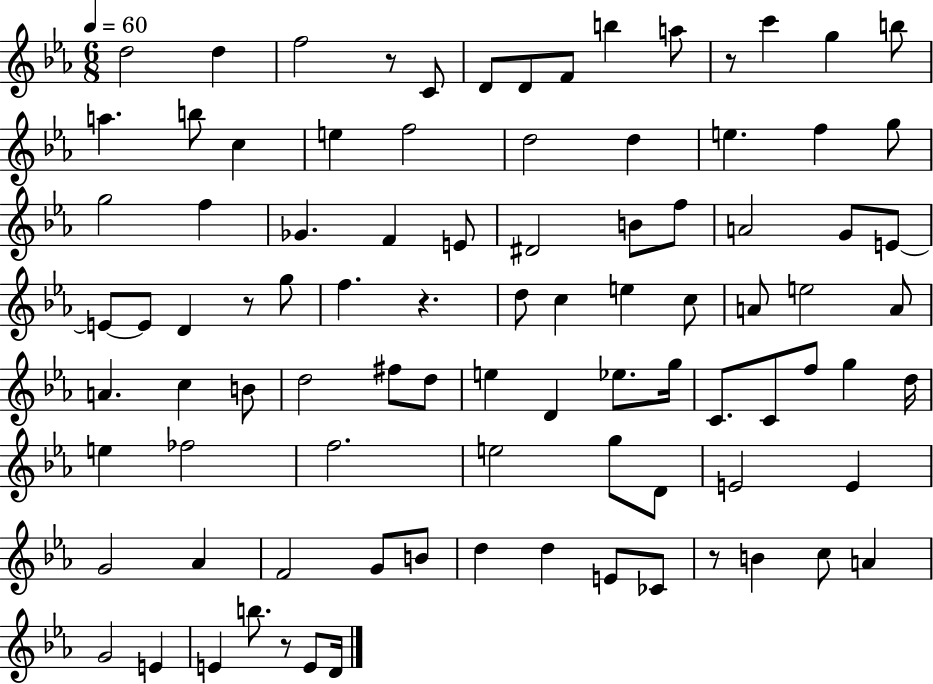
D5/h D5/q F5/h R/e C4/e D4/e D4/e F4/e B5/q A5/e R/e C6/q G5/q B5/e A5/q. B5/e C5/q E5/q F5/h D5/h D5/q E5/q. F5/q G5/e G5/h F5/q Gb4/q. F4/q E4/e D#4/h B4/e F5/e A4/h G4/e E4/e E4/e E4/e D4/q R/e G5/e F5/q. R/q. D5/e C5/q E5/q C5/e A4/e E5/h A4/e A4/q. C5/q B4/e D5/h F#5/e D5/e E5/q D4/q Eb5/e. G5/s C4/e. C4/e F5/e G5/q D5/s E5/q Fb5/h F5/h. E5/h G5/e D4/e E4/h E4/q G4/h Ab4/q F4/h G4/e B4/e D5/q D5/q E4/e Cb4/e R/e B4/q C5/e A4/q G4/h E4/q E4/q B5/e. R/e E4/e D4/s